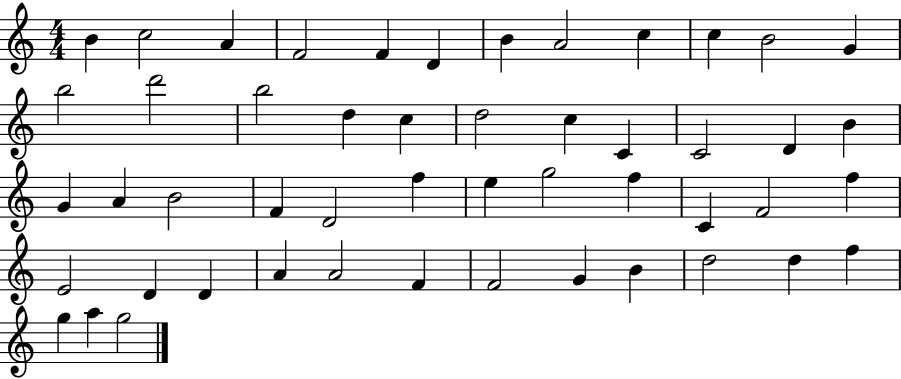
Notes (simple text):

B4/q C5/h A4/q F4/h F4/q D4/q B4/q A4/h C5/q C5/q B4/h G4/q B5/h D6/h B5/h D5/q C5/q D5/h C5/q C4/q C4/h D4/q B4/q G4/q A4/q B4/h F4/q D4/h F5/q E5/q G5/h F5/q C4/q F4/h F5/q E4/h D4/q D4/q A4/q A4/h F4/q F4/h G4/q B4/q D5/h D5/q F5/q G5/q A5/q G5/h